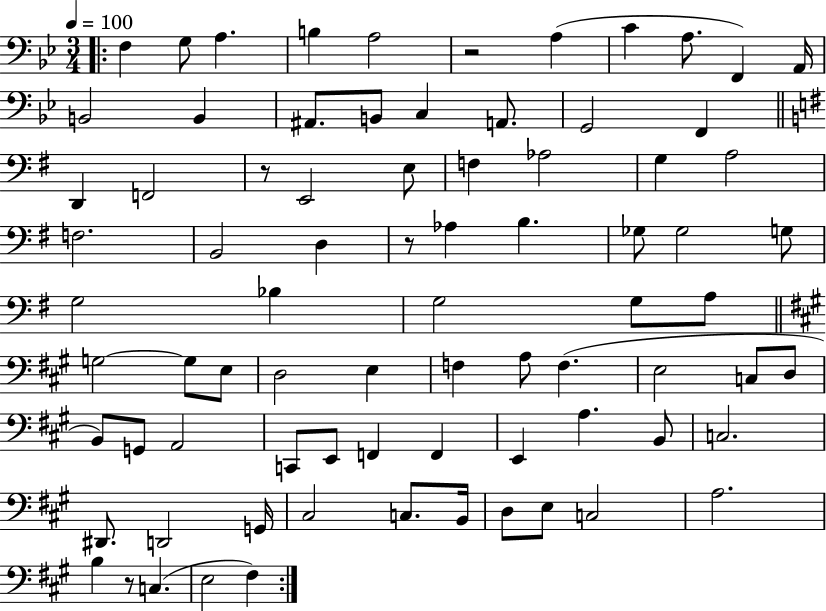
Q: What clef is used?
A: bass